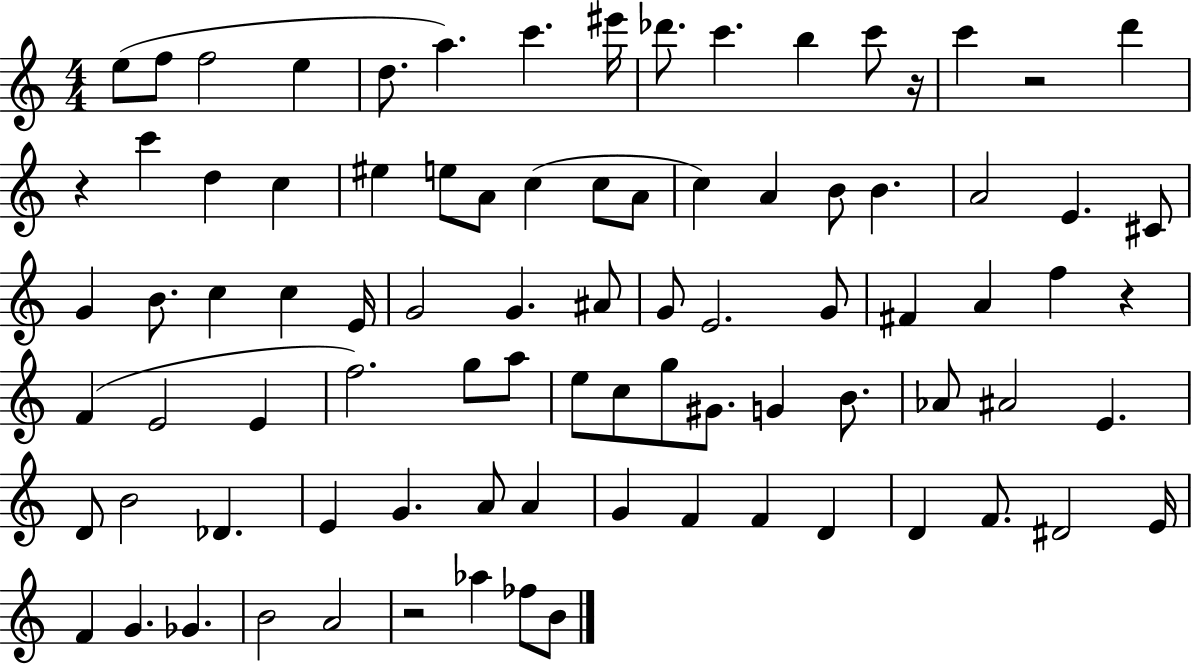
E5/e F5/e F5/h E5/q D5/e. A5/q. C6/q. E#6/s Db6/e. C6/q. B5/q C6/e R/s C6/q R/h D6/q R/q C6/q D5/q C5/q E#5/q E5/e A4/e C5/q C5/e A4/e C5/q A4/q B4/e B4/q. A4/h E4/q. C#4/e G4/q B4/e. C5/q C5/q E4/s G4/h G4/q. A#4/e G4/e E4/h. G4/e F#4/q A4/q F5/q R/q F4/q E4/h E4/q F5/h. G5/e A5/e E5/e C5/e G5/e G#4/e. G4/q B4/e. Ab4/e A#4/h E4/q. D4/e B4/h Db4/q. E4/q G4/q. A4/e A4/q G4/q F4/q F4/q D4/q D4/q F4/e. D#4/h E4/s F4/q G4/q. Gb4/q. B4/h A4/h R/h Ab5/q Fb5/e B4/e